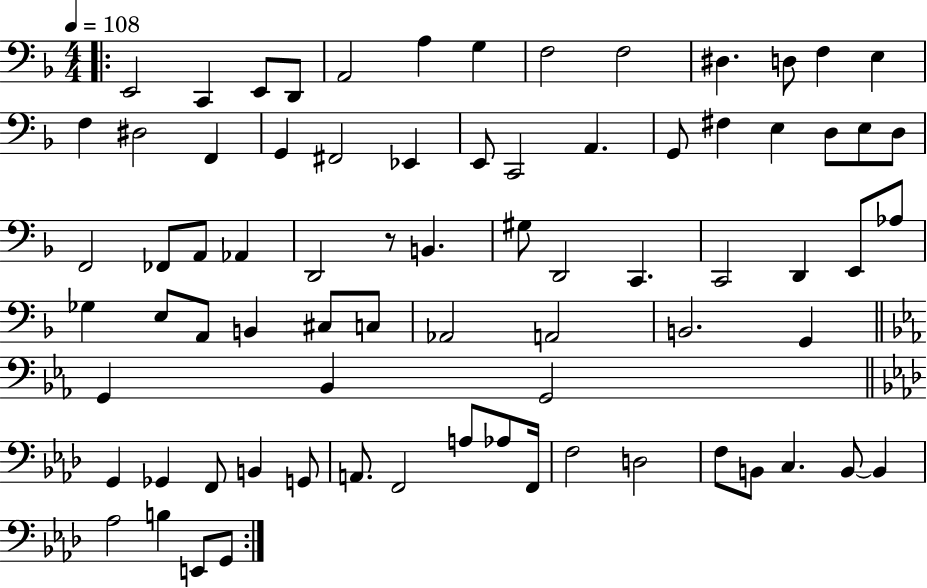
X:1
T:
M:4/4
L:1/8
Q:1/4=108
K:F clef=bass
|: E,,4 C,,2 E,, D,, | A,,4 A,2 G,2 | F,4 F,4 | ^D,3 =D, F,2 E,2 |
F,2 ^D,4 F,,2 | G,,2 ^F,,4 _E,,2 | E,, C,,4 A,,3 | G,, ^F,2 E,2 D, E, D, |
F,,4 _F,, A,, _A,,2 | D,,4 z =B,,3 | ^G, D,,4 C,,3 | C,,4 D,,2 E,, _A, |
_G,2 E, A,, =B,,2 ^C, =C, | _A,,4 =A,,4 | =B,,6 G,,2 ||
K:Eb clef=bass
G,,2 B,,2 G,,4 ||
K:Fm clef=bass
G,,2 _G,,2 F,, =B,,2 =G,, | =A,,3/2 F,,4 =A, _A, F,,/2 | F,4 =D,4 | F, =B,, C,3 =B,,- =B,,2 |
A,4 =B,2 =E,, G,, :|